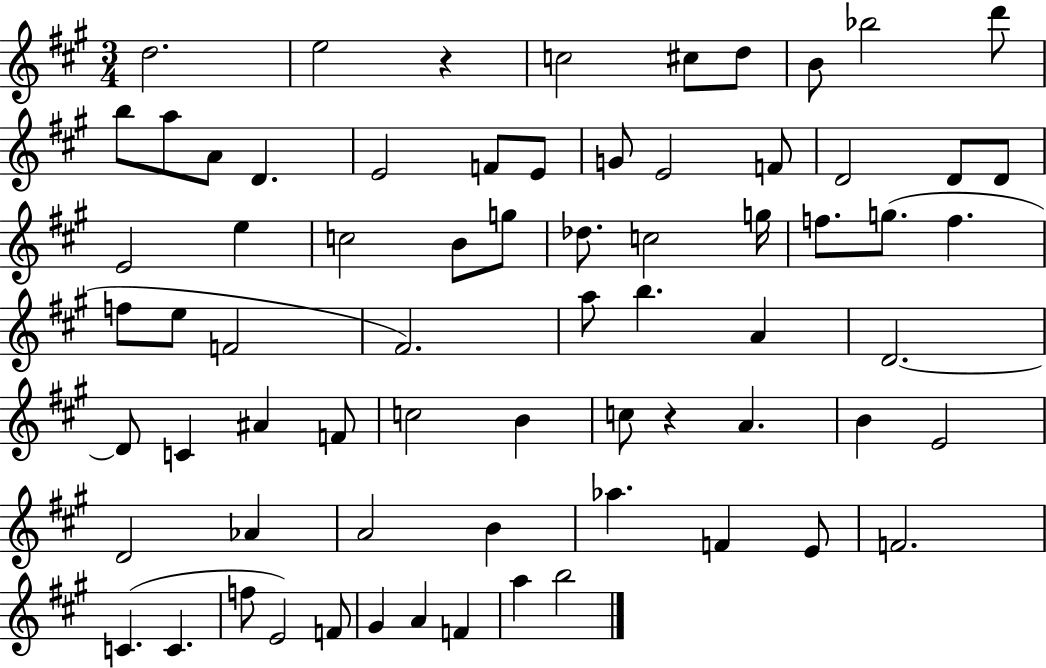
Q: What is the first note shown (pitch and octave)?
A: D5